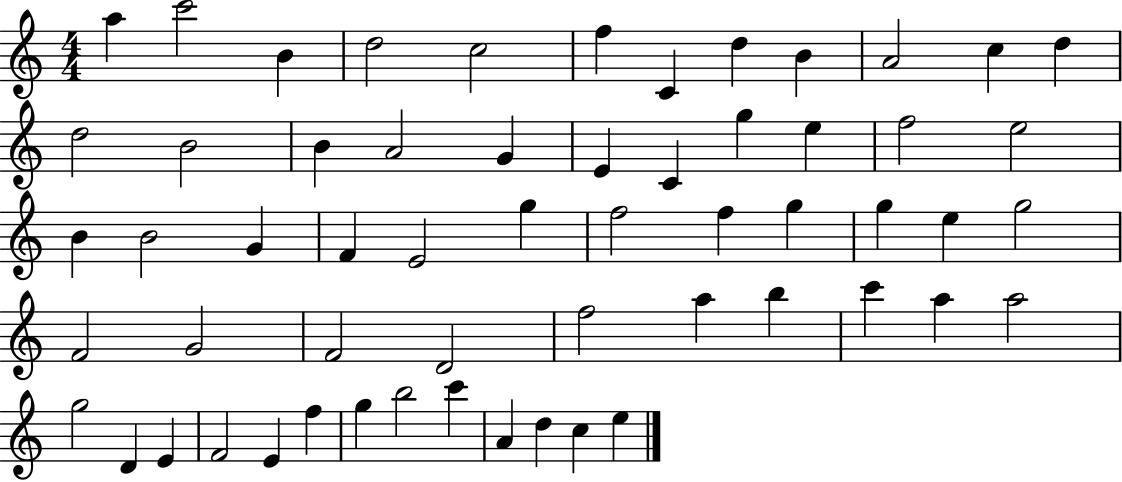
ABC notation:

X:1
T:
M:4/4
L:1/8
K:C
a2 c'4 B2 | d4 c4 | f2 C2 d2 B2 | A4 c2 d2 |
d4 B4 | B2 A4 G2 | E2 C2 g2 e2 | f4 e4 |
B2 B4 G2 | F2 E4 g2 | f4 f2 g2 | g2 e2 g4 |
F4 G4 | F4 D4 | f4 a2 b2 | c'2 a2 a4 |
g4 D2 E2 | F4 E2 f2 | g2 b4 c'2 | A2 d2 c2 e2 |]